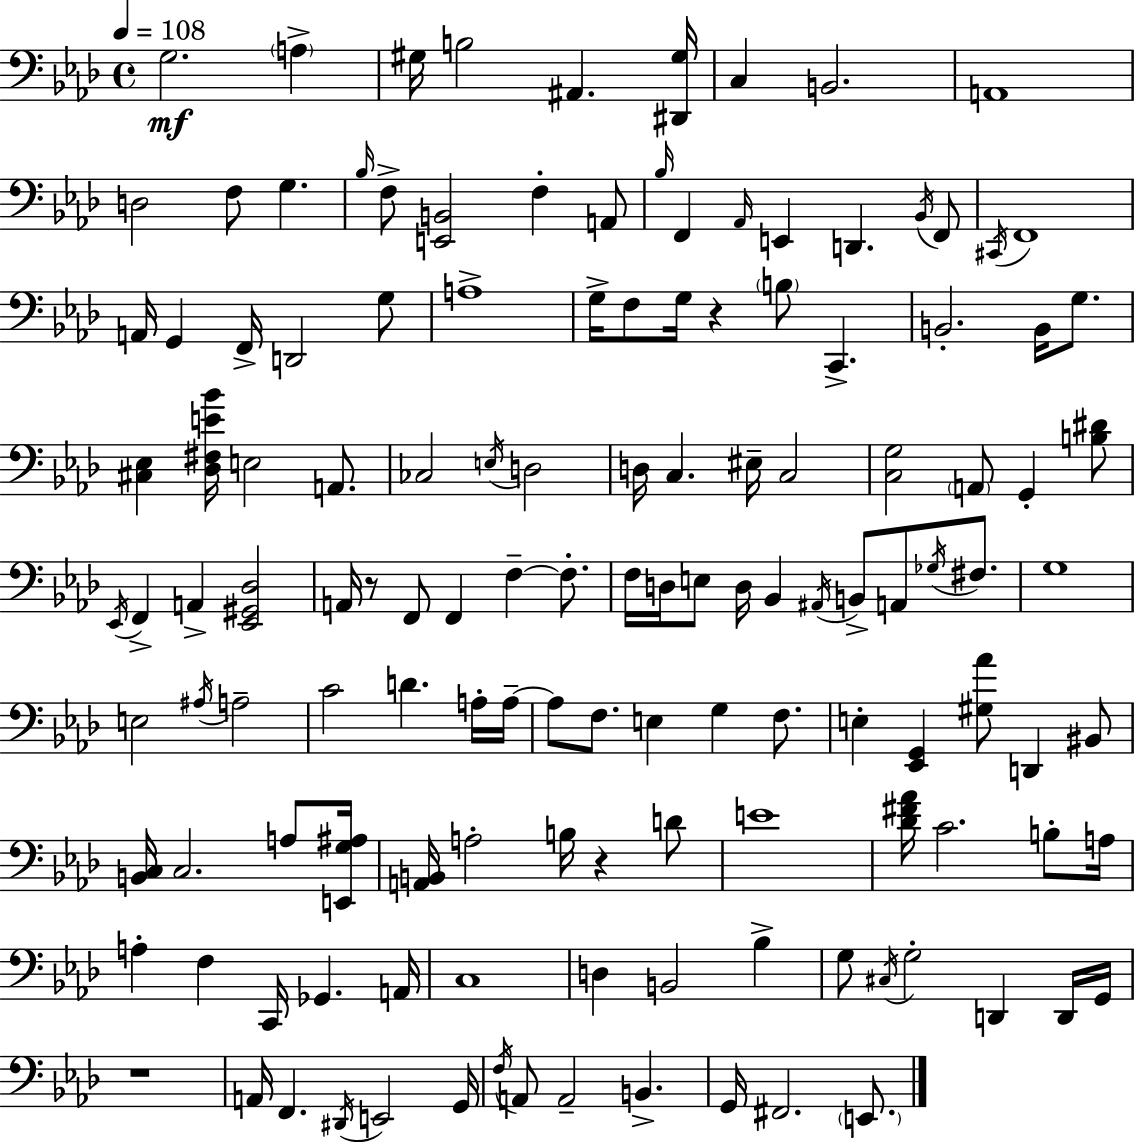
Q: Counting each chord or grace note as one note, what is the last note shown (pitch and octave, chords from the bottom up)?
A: E2